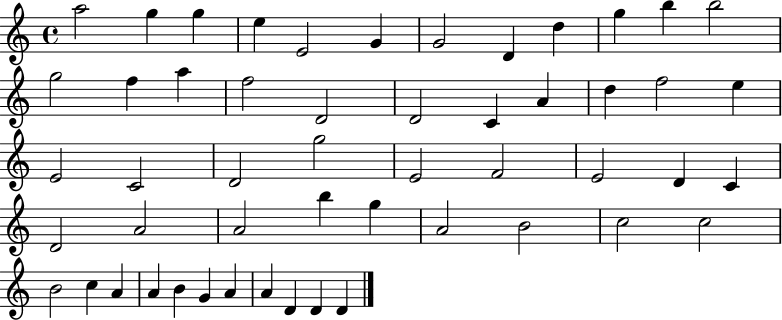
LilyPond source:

{
  \clef treble
  \time 4/4
  \defaultTimeSignature
  \key c \major
  a''2 g''4 g''4 | e''4 e'2 g'4 | g'2 d'4 d''4 | g''4 b''4 b''2 | \break g''2 f''4 a''4 | f''2 d'2 | d'2 c'4 a'4 | d''4 f''2 e''4 | \break e'2 c'2 | d'2 g''2 | e'2 f'2 | e'2 d'4 c'4 | \break d'2 a'2 | a'2 b''4 g''4 | a'2 b'2 | c''2 c''2 | \break b'2 c''4 a'4 | a'4 b'4 g'4 a'4 | a'4 d'4 d'4 d'4 | \bar "|."
}